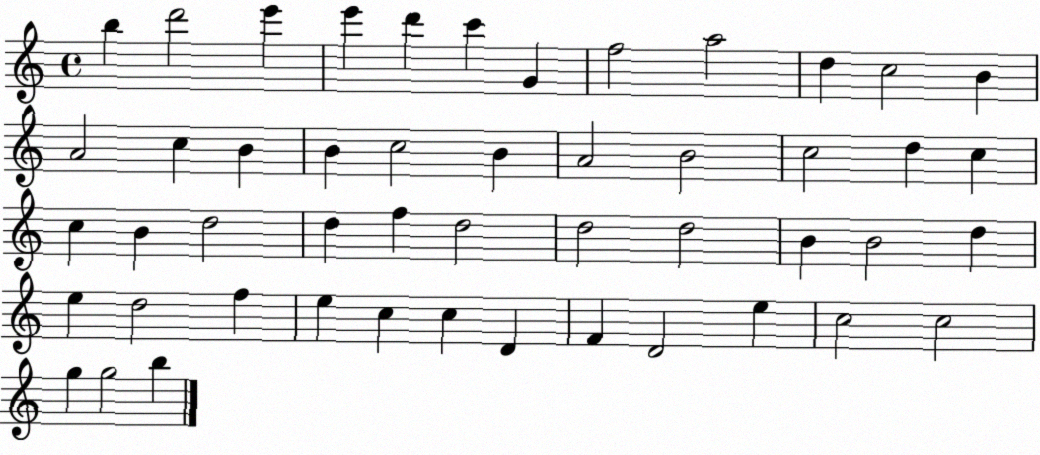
X:1
T:
M:C
L:1/8
K:C
b2 d'4 e'2 | e'2 d'2 c'2 G2 | f4 a4 | d2 c4 B2 |
A4 c2 B2 | B2 c4 B2 | A4 B4 | c4 d2 c2 |
c2 B2 d4 | d2 f2 d4 | d4 d4 | B2 B4 d2 |
e2 d4 f2 | e2 c2 c2 D2 | F2 D4 e2 | c4 c4 |
g2 g4 b2 |]